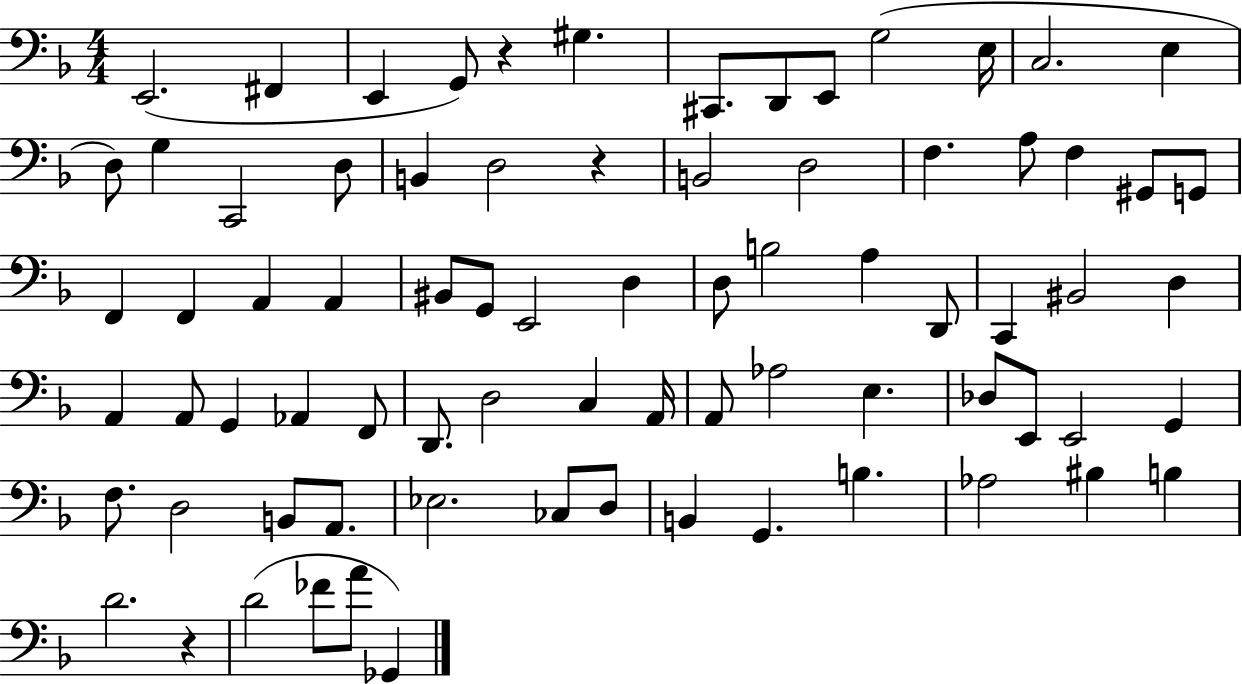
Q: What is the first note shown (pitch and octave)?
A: E2